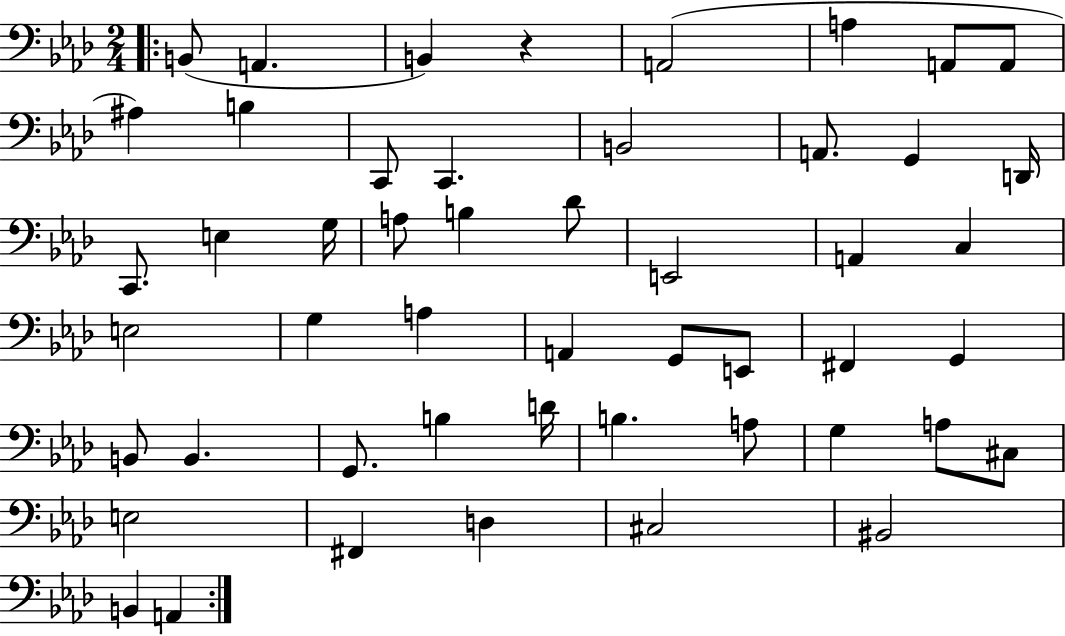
B2/e A2/q. B2/q R/q A2/h A3/q A2/e A2/e A#3/q B3/q C2/e C2/q. B2/h A2/e. G2/q D2/s C2/e. E3/q G3/s A3/e B3/q Db4/e E2/h A2/q C3/q E3/h G3/q A3/q A2/q G2/e E2/e F#2/q G2/q B2/e B2/q. G2/e. B3/q D4/s B3/q. A3/e G3/q A3/e C#3/e E3/h F#2/q D3/q C#3/h B#2/h B2/q A2/q